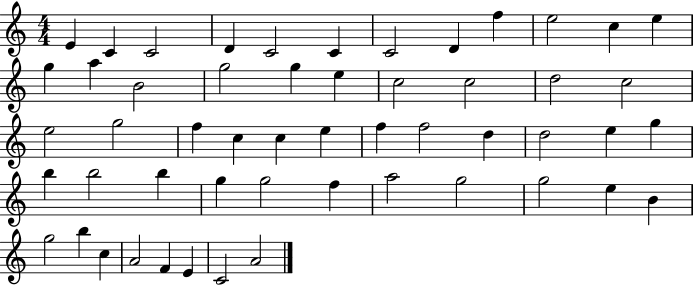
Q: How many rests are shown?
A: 0